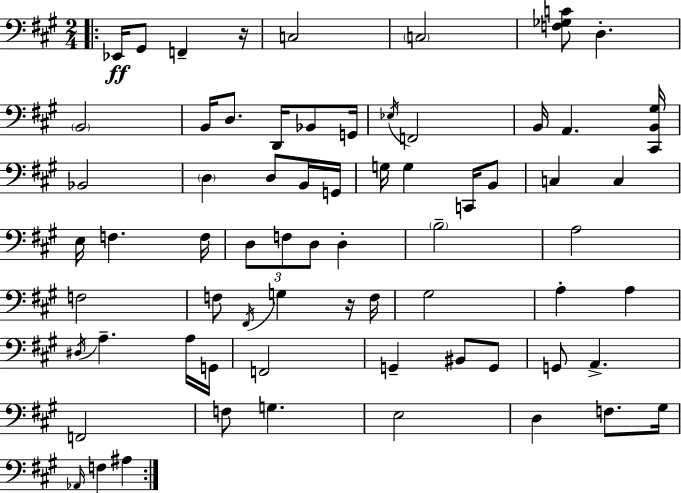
{
  \clef bass
  \numericTimeSignature
  \time 2/4
  \key a \major
  \repeat volta 2 { \bar ".|:" ees,16\ff gis,8 f,4-- r16 | c2 | \parenthesize c2 | <f ges c'>8 d4.-. | \break \parenthesize b,2 | b,16 d8. d,16 bes,8 g,16 | \acciaccatura { ees16 } f,2 | b,16 a,4. <cis, b, gis>16 | \break bes,2 | \parenthesize d4 d8 b,16 g,16 | g16 g4 c,16 b,8 | c4 c4 | \break e16 f4. f16 | \tuplet 3/2 { d8 f8 d8 } d4-. | \parenthesize b2-- | a2 | \break f2 | f8 \acciaccatura { fis,16 } g4 r16 f16 | gis2 | a4-. a4 | \break \acciaccatura { dis16 } a4.-- a16 g,16 | f,2 | g,4-- bis,8 g,8 | g,8 a,4.-> | \break f,2 | f8 g4. | e2 | d4 f8. gis16 | \break \grace { aes,16 } f4 ais4 | }
}